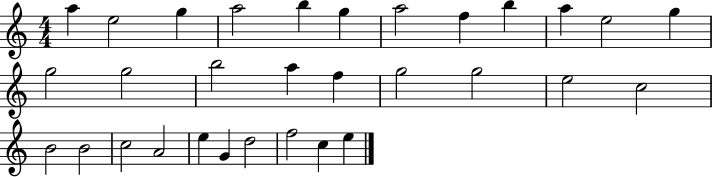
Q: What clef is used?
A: treble